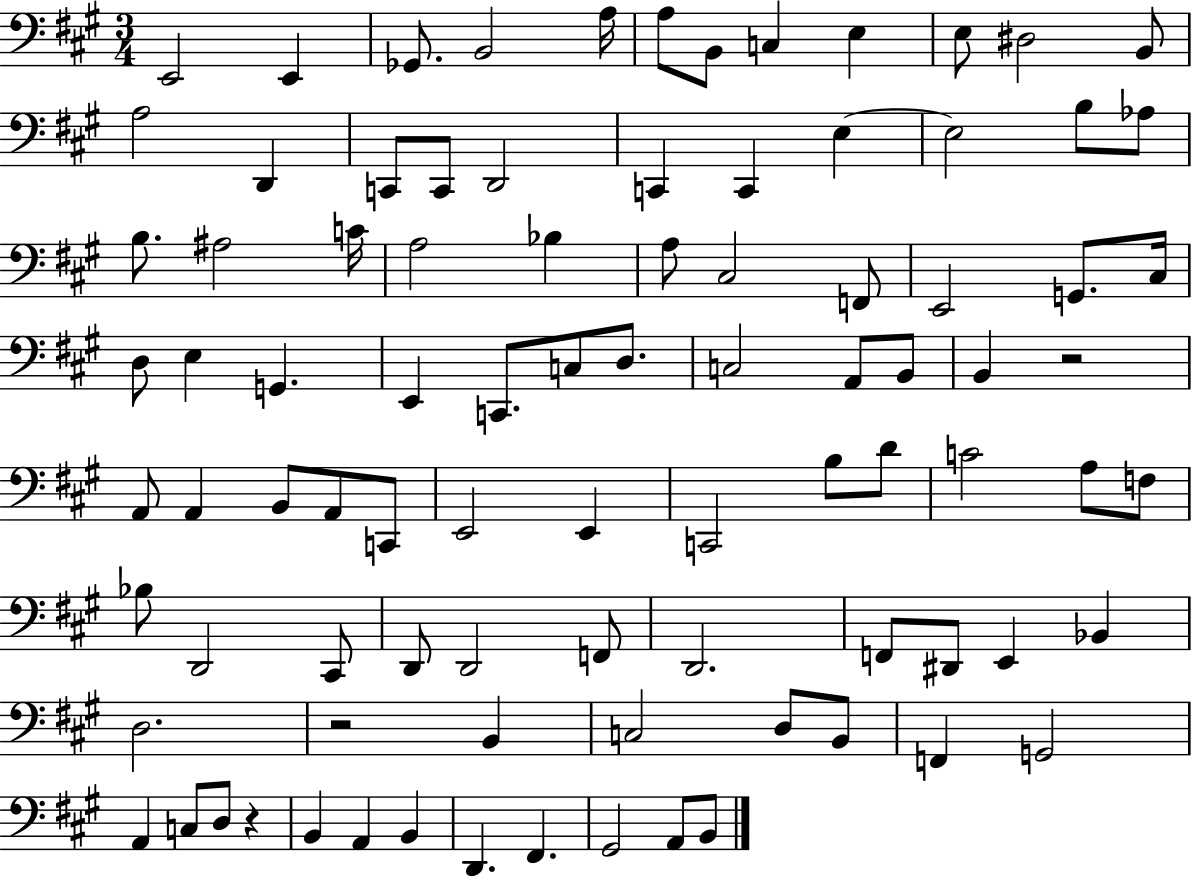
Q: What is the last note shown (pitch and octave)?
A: B2